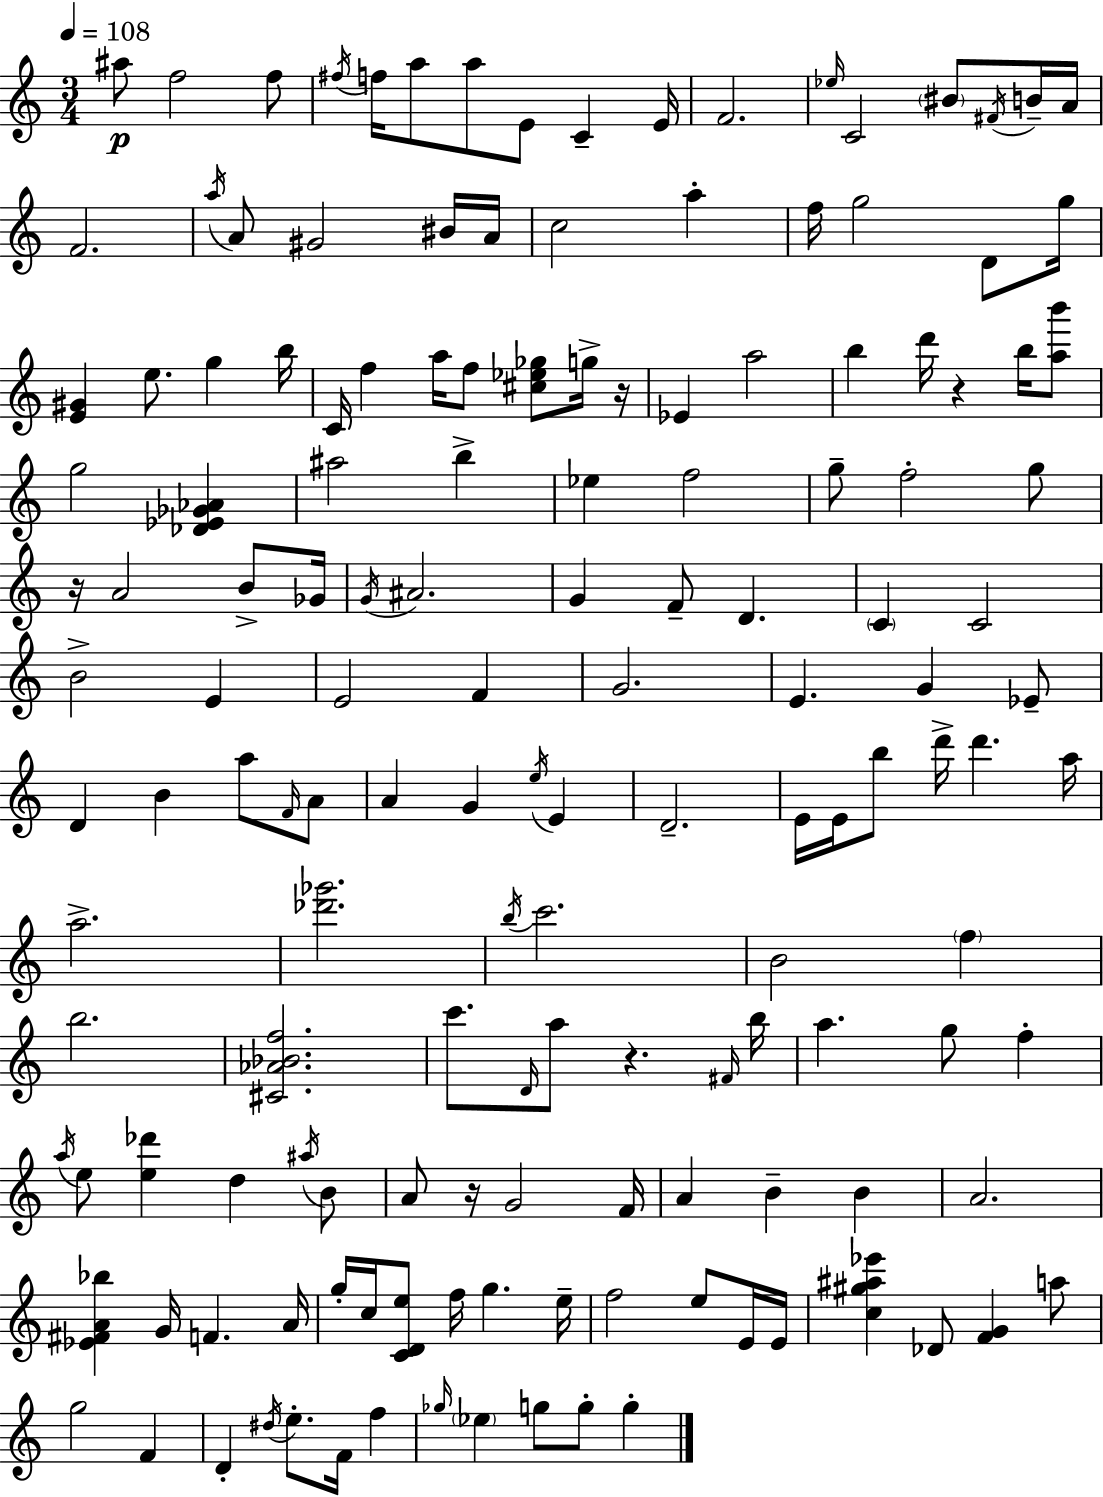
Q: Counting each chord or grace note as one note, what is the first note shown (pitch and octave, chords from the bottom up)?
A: A#5